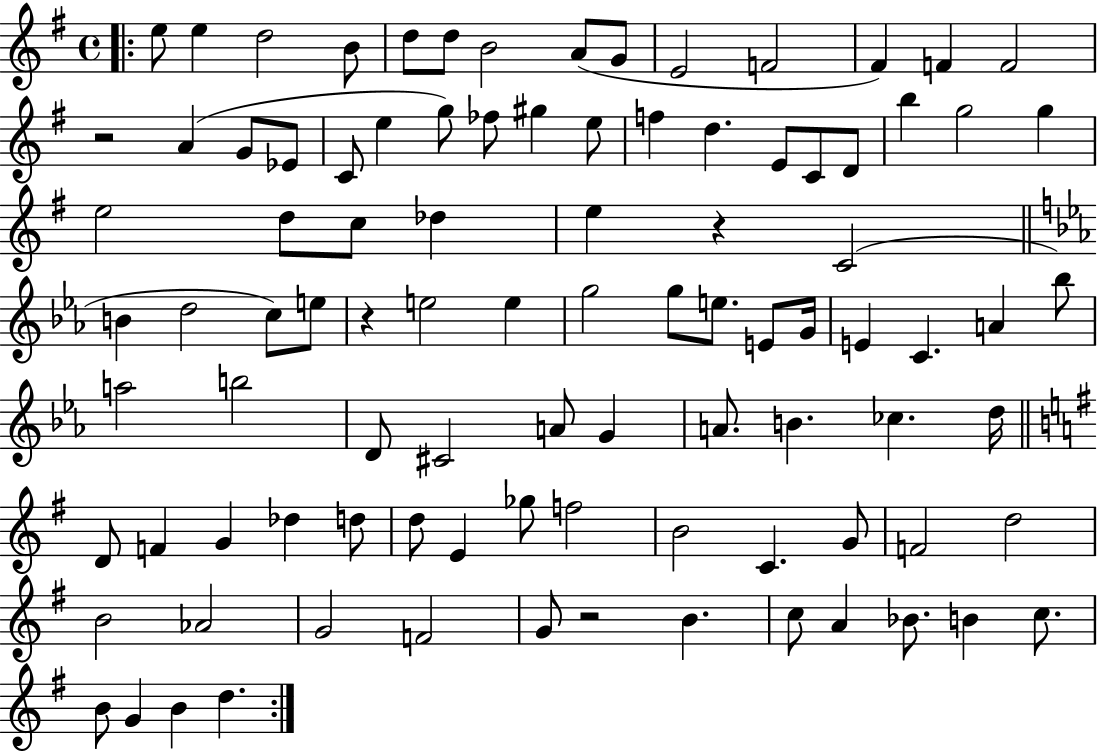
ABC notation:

X:1
T:
M:C
L:1/8
K:G
|: e e2 d4 B | d d B4 (A G | E4 =F4 | F2) =F2 =F4 |
z4 (A2 G _E | C e2 g) _f ^g2 e | =f2 d3 E C D | b2 g4 g2 |
e4 d c _d2 | e2 z2 (C4 ||
K:Cm
=B2 d4 c) =e | z2 =e4 =e2 | g4 g =e3/2 =E G/2 | =E2 C3 =A2 b |
=a4 =b4 | D ^C4 =A G2 | =A3/2 =B3 _c3 d/2 ||
K:Em
D =F2 G2 _d2 =d | d E2 _g =f4 | B4 C3 G | =F4 d4 |
B4 _A4 | G4 =F4 | G z4 B3 | c A2 _B3/2 =B2 c3/2 |
B G2 B2 d3 :|